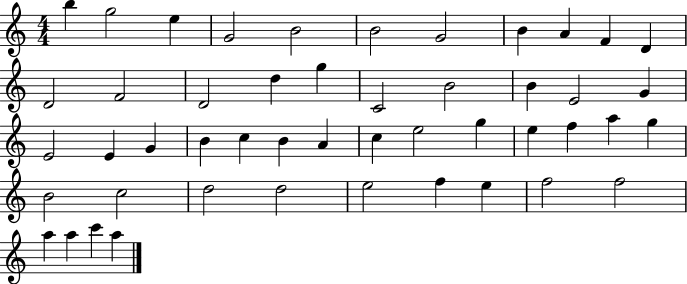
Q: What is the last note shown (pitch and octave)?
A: A5